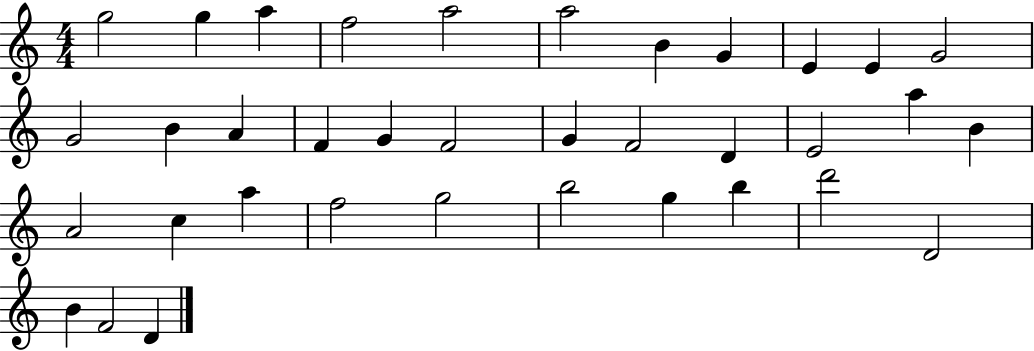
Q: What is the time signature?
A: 4/4